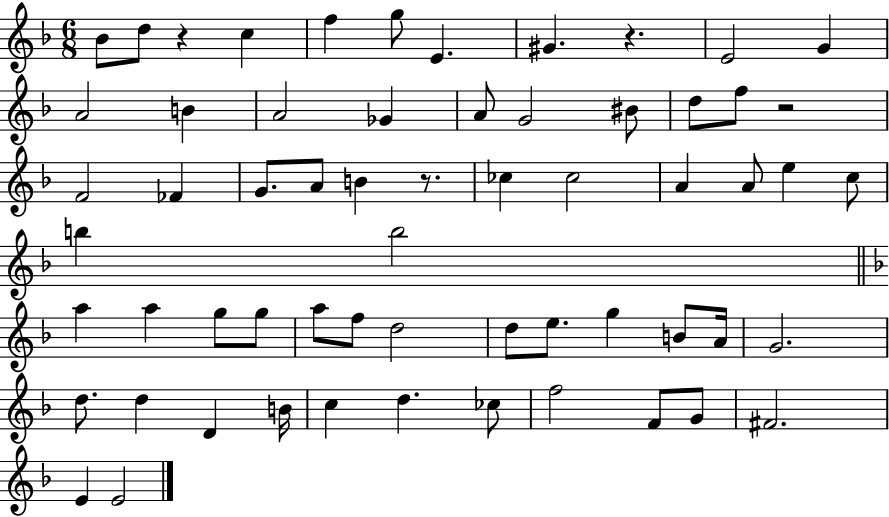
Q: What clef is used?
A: treble